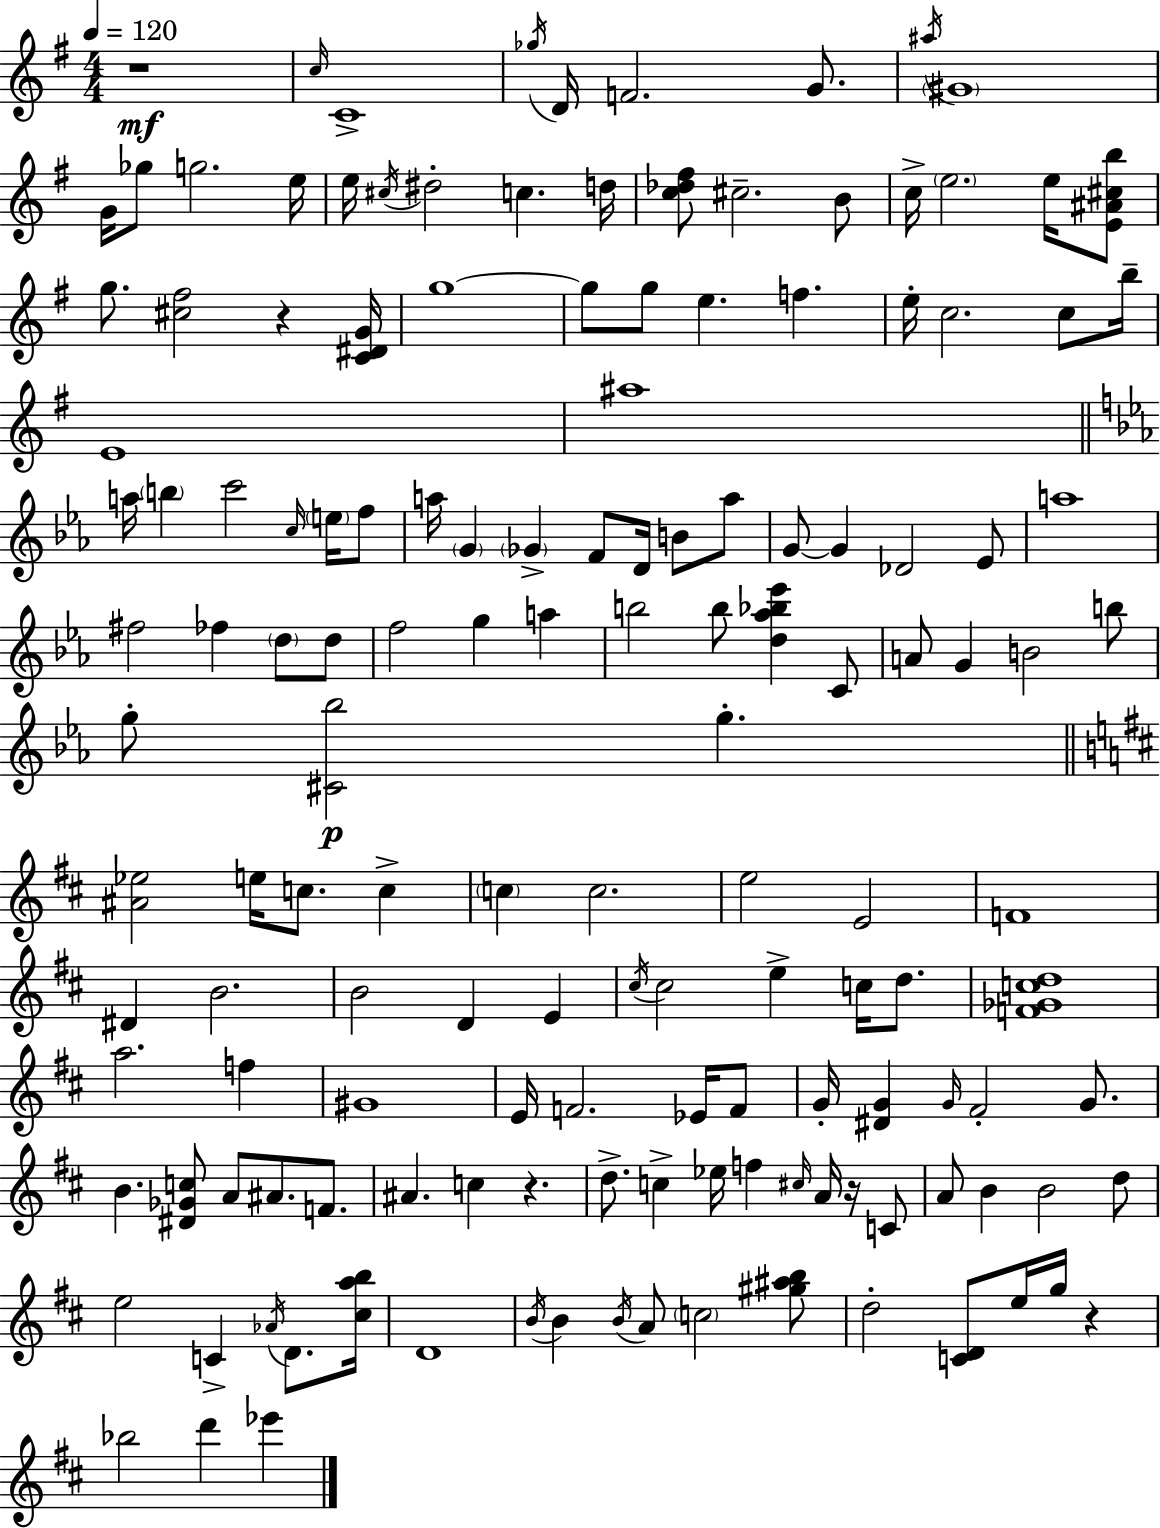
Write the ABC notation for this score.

X:1
T:
M:4/4
L:1/8
Q:1/4=120
K:Em
!mf!z8 | {c/2} !accent!C8 | {/_g/2} D/2 =F6 =G3/2 | {/^a/2} ^G8 |
G/2 _g =g6 e/2 | e/2 {/^c/2} .^d4 =c3 =d/2 | [c_df] !tenuto!^c6 B | !accent!c/2 e6 e/2 [E^A^cb] |
g3/2 [^cf]4 z2 [=C^DG]/2 | g8- | g g e3 =f3 | .e/2 c6 c !tenuto!b/2 |
E8 | ^a8 ||
K:Cm
=a/2 =b2 c'4 {c/2} =e/2 f | =a/2 G2 !accent!_G2 F D/2 =B =a | G- G2 _D4 E | =a8 |
^f4 _f2 d d | f4 g2 =a2 | =b4 =b [da_be']2 C | =A G2 =B4 =b |
.g !p![^Cb]4 .g3 ||
K:D
[^A_e]4 =e/2 =c3/2 !accent!=c2 | =c2 =c6 | e4 E4 | =F8 |
^D2 B6 | B4 D2 E2 | {/c/2} c4 !accent!e2 =c/2 d3/2 | [=F_G=cd]8 |
a6 =f2 | ^G8 | E/2 =F6 _E/2 =F | .G/2 [^DG]2 {G/2} .F4 G3/2 |
B3 [^D_G=c] A ^A3/2 =F3/2 | ^A3 =c2 z3 | !accent!d3/2 !accent!=c2 _e/2 =f2 {^c/2} A/2 z/2 =C | A B2 B4 d |
e4 !accent!=C2 {/_A/2} D3/2 [^c=ab]/2 | D8 | {/B/2} B2 {/B/2} A =c4 [^g^ab] | .d4 [=CD] e/2 g/2 z2 |
_b4 d'2 _e'2 |]